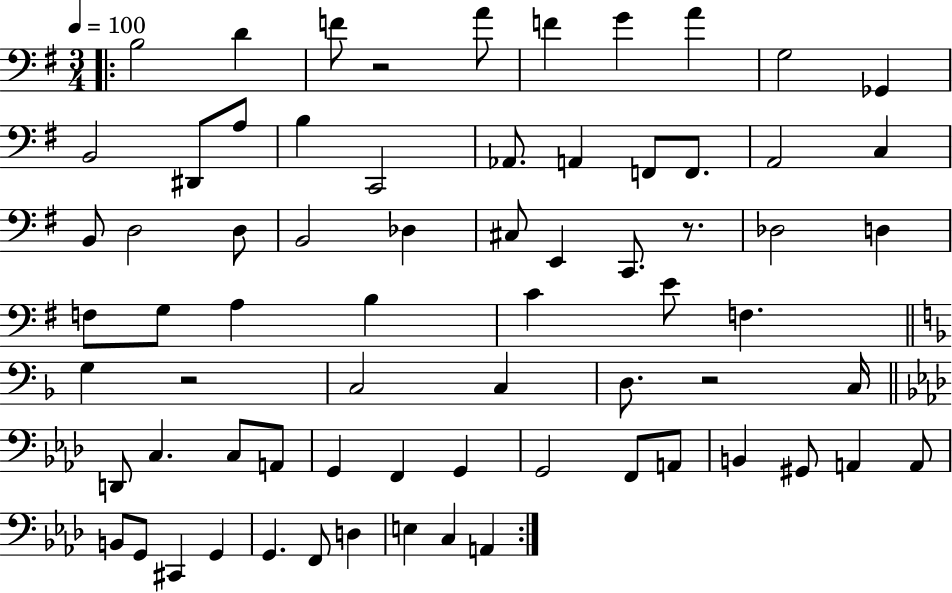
B3/h D4/q F4/e R/h A4/e F4/q G4/q A4/q G3/h Gb2/q B2/h D#2/e A3/e B3/q C2/h Ab2/e. A2/q F2/e F2/e. A2/h C3/q B2/e D3/h D3/e B2/h Db3/q C#3/e E2/q C2/e. R/e. Db3/h D3/q F3/e G3/e A3/q B3/q C4/q E4/e F3/q. G3/q R/h C3/h C3/q D3/e. R/h C3/s D2/e C3/q. C3/e A2/e G2/q F2/q G2/q G2/h F2/e A2/e B2/q G#2/e A2/q A2/e B2/e G2/e C#2/q G2/q G2/q. F2/e D3/q E3/q C3/q A2/q